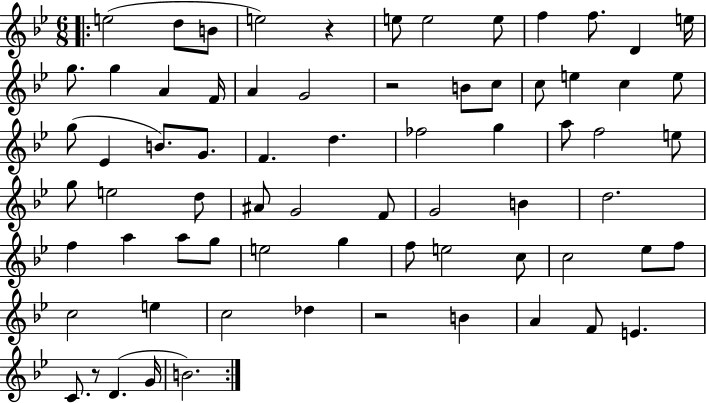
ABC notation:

X:1
T:
M:6/8
L:1/8
K:Bb
|: (=e4 d =B | =e4) z2 | =e =e4 =e | f2 f3/2 D2 =e/2 |
g3/2 g2 A2 F/2 | A2 G4 | z4 =B c | c =e2 c2 =e |
(g E2 =B3/2) G3/2 | F3 d3 | _f4 g2 | a f4 =e |
g =e4 d | ^A G4 F | G4 =B2 | d6 |
f2 a2 a g | =e4 g2 | f =e4 c | c4 e f |
c4 =e2 | c4 _d2 | z4 =B2 | A2 F =E3 |
C3/2 z (D3 G/2 | =B6) :|